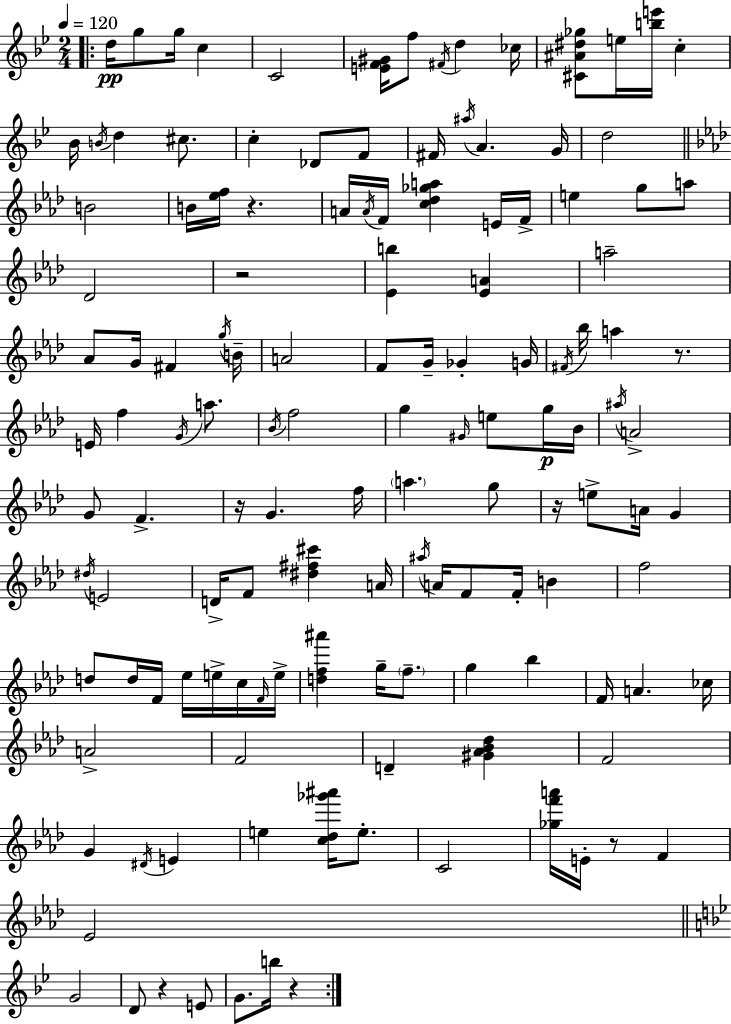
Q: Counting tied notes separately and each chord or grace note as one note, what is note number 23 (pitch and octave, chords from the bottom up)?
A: A#5